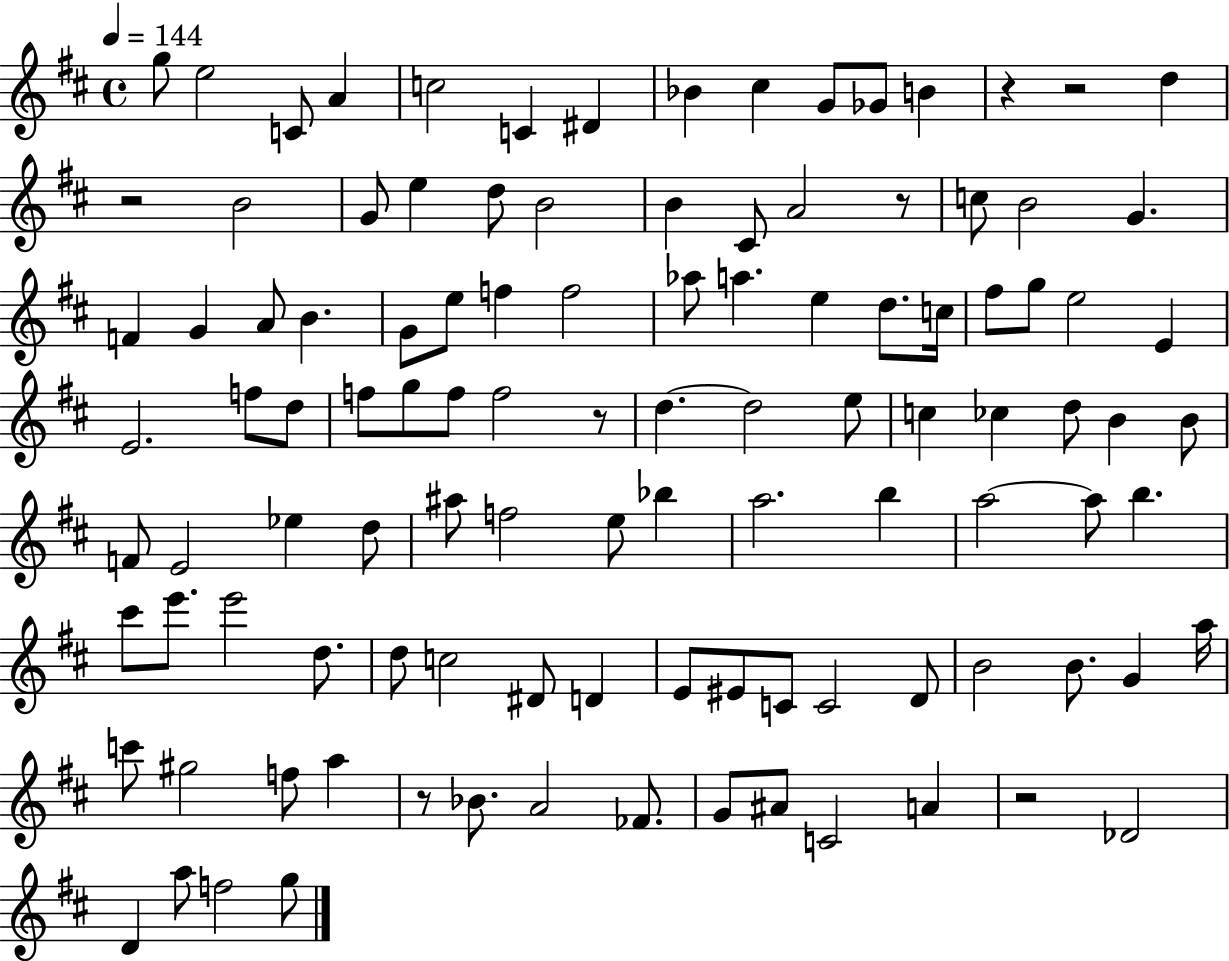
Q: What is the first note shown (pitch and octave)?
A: G5